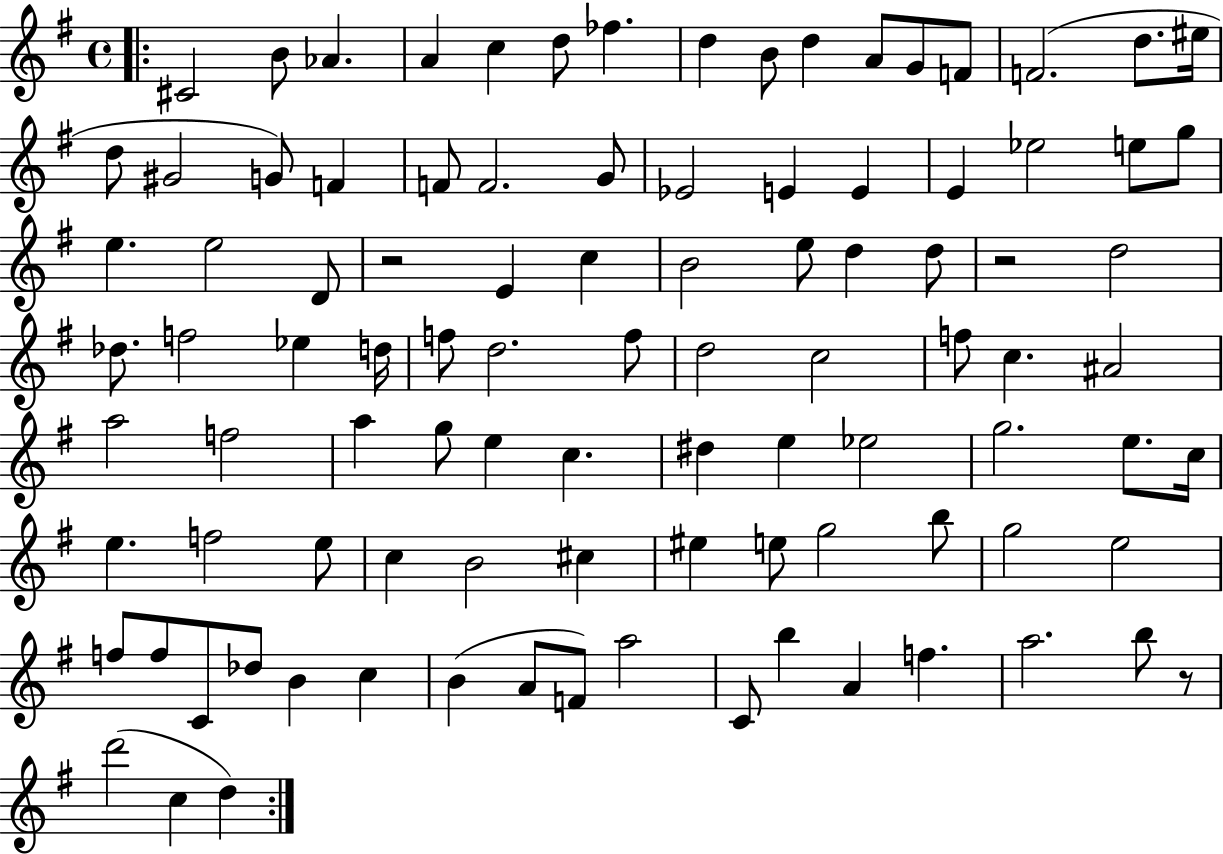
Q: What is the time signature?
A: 4/4